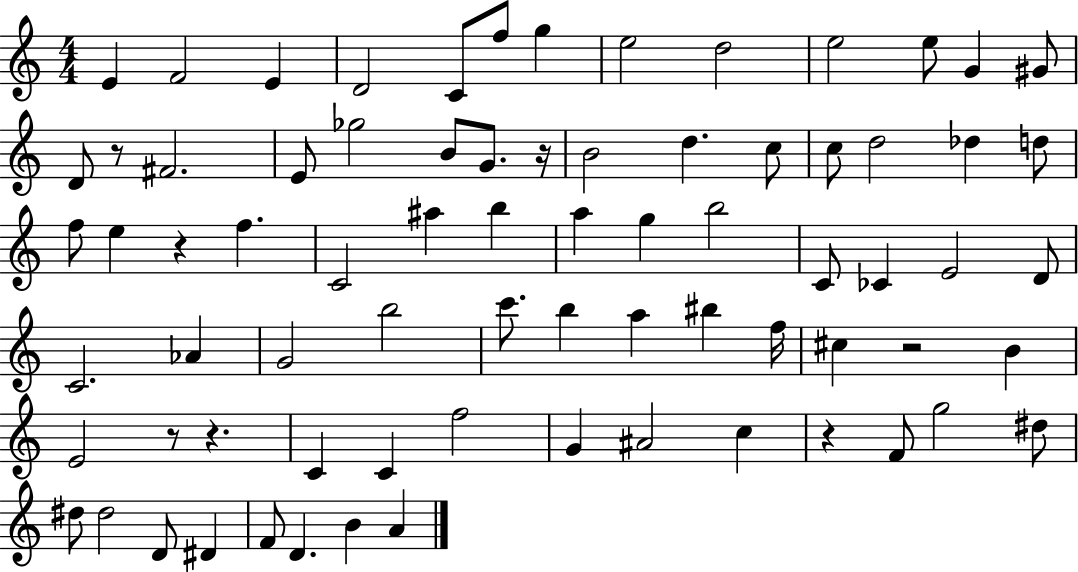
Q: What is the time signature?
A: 4/4